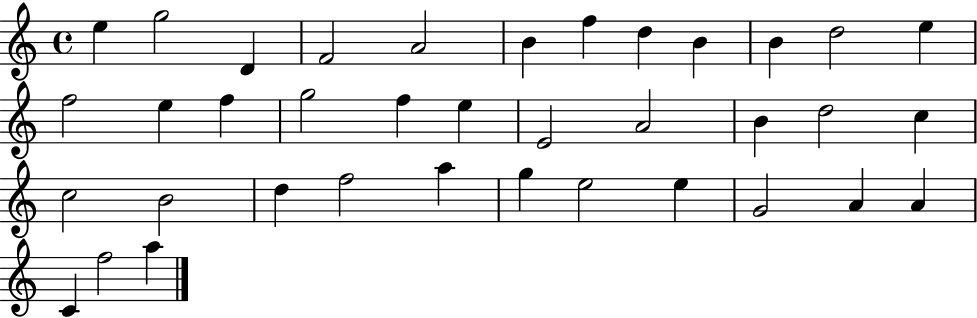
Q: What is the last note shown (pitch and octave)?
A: A5